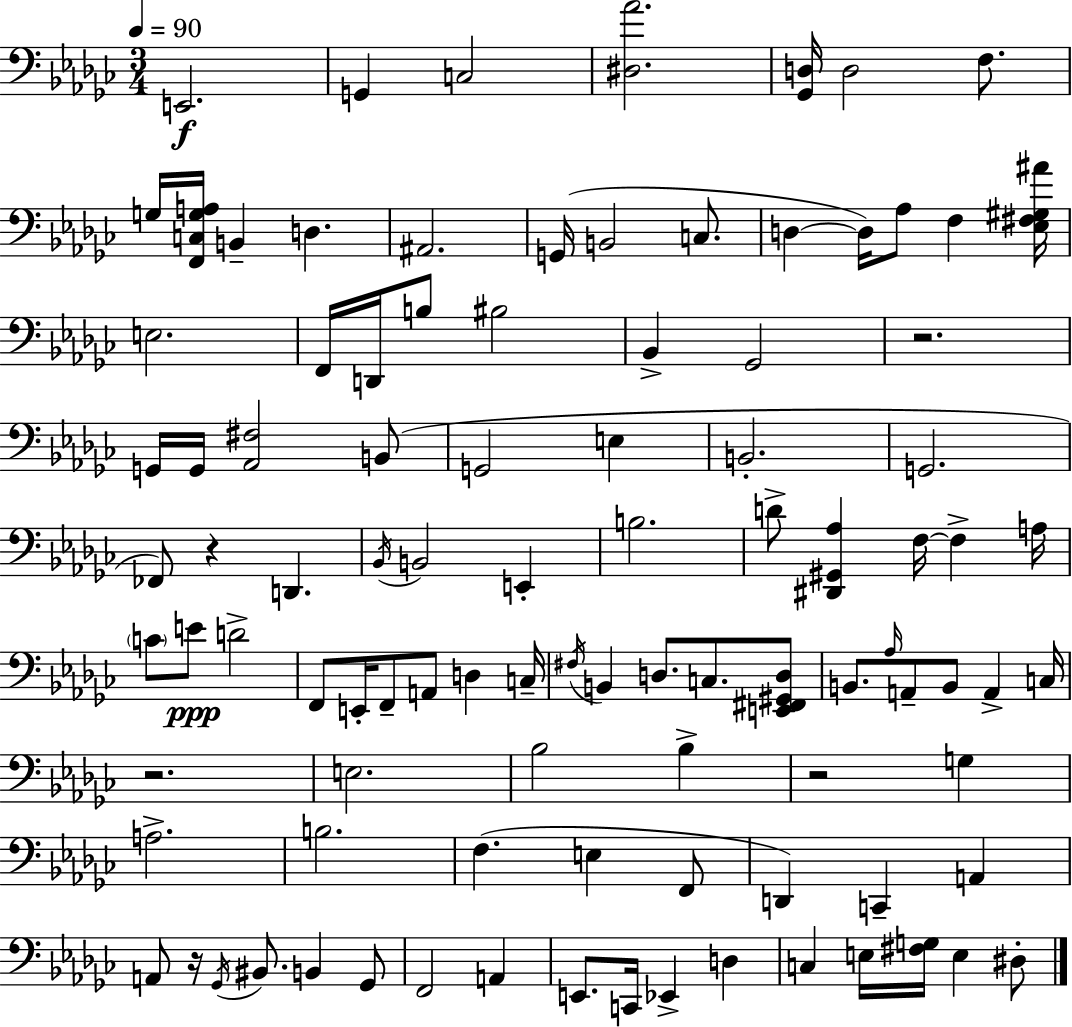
E2/h. G2/q C3/h [D#3,Ab4]/h. [Gb2,D3]/s D3/h F3/e. G3/s [F2,C3,G3,A3]/s B2/q D3/q. A#2/h. G2/s B2/h C3/e. D3/q D3/s Ab3/e F3/q [Eb3,F#3,G#3,A#4]/s E3/h. F2/s D2/s B3/e B#3/h Bb2/q Gb2/h R/h. G2/s G2/s [Ab2,F#3]/h B2/e G2/h E3/q B2/h. G2/h. Fb2/e R/q D2/q. {Bb2/s} B2/h E2/q B3/h. D4/e [D#2,G#2,Ab3]/q F3/s F3/q A3/s C4/e E4/e D4/h F2/e E2/s F2/e A2/e D3/q C3/s {F#3/s} B2/q D3/e. C3/e. [E2,F#2,G#2,D3]/e B2/e. {Ab3/s} A2/e B2/e A2/q C3/s R/h. E3/h. Bb3/h Bb3/q R/h G3/q A3/h. B3/h. F3/q. E3/q F2/e D2/q C2/q A2/q A2/e R/s {Gb2/s} B#2/e. B2/q Gb2/e F2/h A2/q E2/e. C2/s Eb2/q D3/q C3/q E3/s [F#3,G3]/s E3/q D#3/e